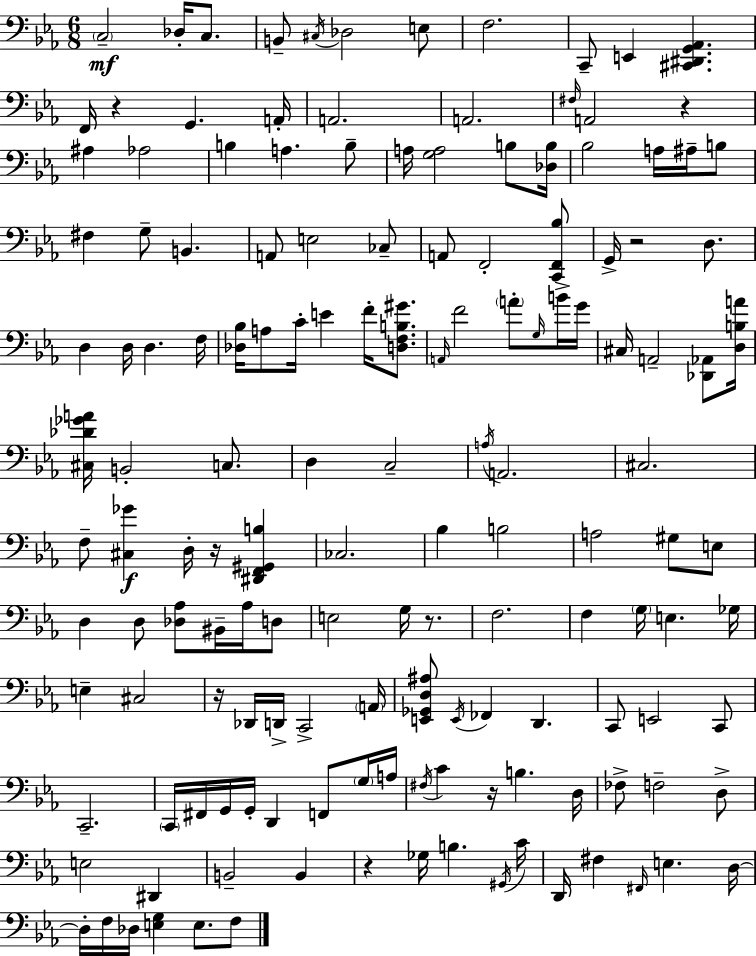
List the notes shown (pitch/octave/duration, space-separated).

C3/h Db3/s C3/e. B2/e {C#3/s} Db3/h E3/e F3/h. C2/e E2/q [C#2,D#2,G2,Ab2]/q. F2/s R/q G2/q. A2/s A2/h. A2/h. {F#3/s} A2/h R/q A#3/q Ab3/h B3/q A3/q. B3/e A3/s [G3,A3]/h B3/e [Db3,B3]/s Bb3/h A3/s A#3/s B3/e F#3/q G3/e B2/q. A2/e E3/h Cb3/e A2/e F2/h [C2,F2,Bb3]/e G2/s R/h D3/e. D3/q D3/s D3/q. F3/s [Db3,Bb3]/s A3/e C4/s E4/q F4/s [D3,F3,B3,G#4]/e. {A2/s} F4/h A4/e {G3/s} B4/s G4/s C#3/s A2/h [Db2,Ab2]/e [D3,B3,A4]/s [C#3,Db4,Gb4,A4]/s B2/h C3/e. D3/q C3/h {A3/s} A2/h. C#3/h. F3/e [C#3,Gb4]/q D3/s R/s [D#2,F2,G#2,B3]/q Cb3/h. Bb3/q B3/h A3/h G#3/e E3/e D3/q D3/e [Db3,Ab3]/e B#2/s Ab3/s D3/e E3/h G3/s R/e. F3/h. F3/q G3/s E3/q. Gb3/s E3/q C#3/h R/s Db2/s D2/s C2/h A2/s [E2,Gb2,D3,A#3]/e {E2/s} Fb2/q D2/q. C2/e E2/h C2/e C2/h. C2/s F#2/s G2/s G2/s D2/q F2/e G3/s A3/s {F#3/s} C4/q R/s B3/q. D3/s Fb3/e F3/h D3/e E3/h D#2/q B2/h B2/q R/q Gb3/s B3/q. {G#2/s} C4/s D2/s F#3/q {F#2/s} E3/q. D3/s D3/s F3/s Db3/s [E3,G3]/q E3/e. F3/e